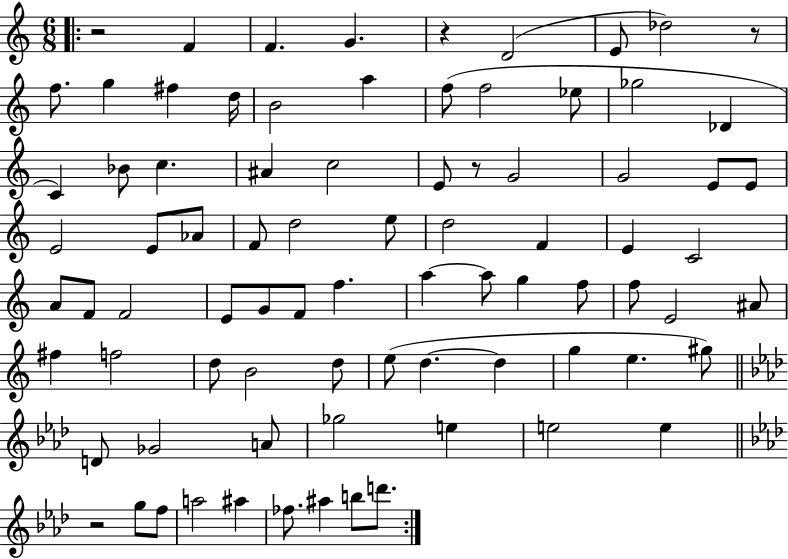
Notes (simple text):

R/h F4/q F4/q. G4/q. R/q D4/h E4/e Db5/h R/e F5/e. G5/q F#5/q D5/s B4/h A5/q F5/e F5/h Eb5/e Gb5/h Db4/q C4/q Bb4/e C5/q. A#4/q C5/h E4/e R/e G4/h G4/h E4/e E4/e E4/h E4/e Ab4/e F4/e D5/h E5/e D5/h F4/q E4/q C4/h A4/e F4/e F4/h E4/e G4/e F4/e F5/q. A5/q A5/e G5/q F5/e F5/e E4/h A#4/e F#5/q F5/h D5/e B4/h D5/e E5/e D5/q. D5/q G5/q E5/q. G#5/e D4/e Gb4/h A4/e Gb5/h E5/q E5/h E5/q R/h G5/e F5/e A5/h A#5/q Fb5/e. A#5/q B5/e D6/e.